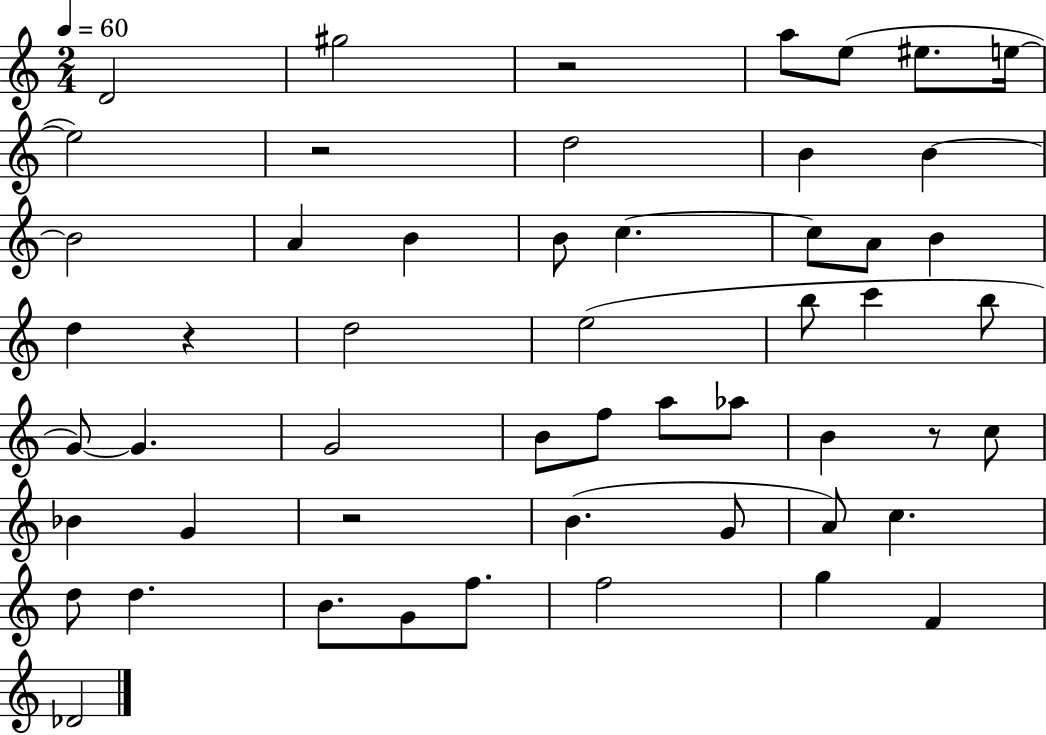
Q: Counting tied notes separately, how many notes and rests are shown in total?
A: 53